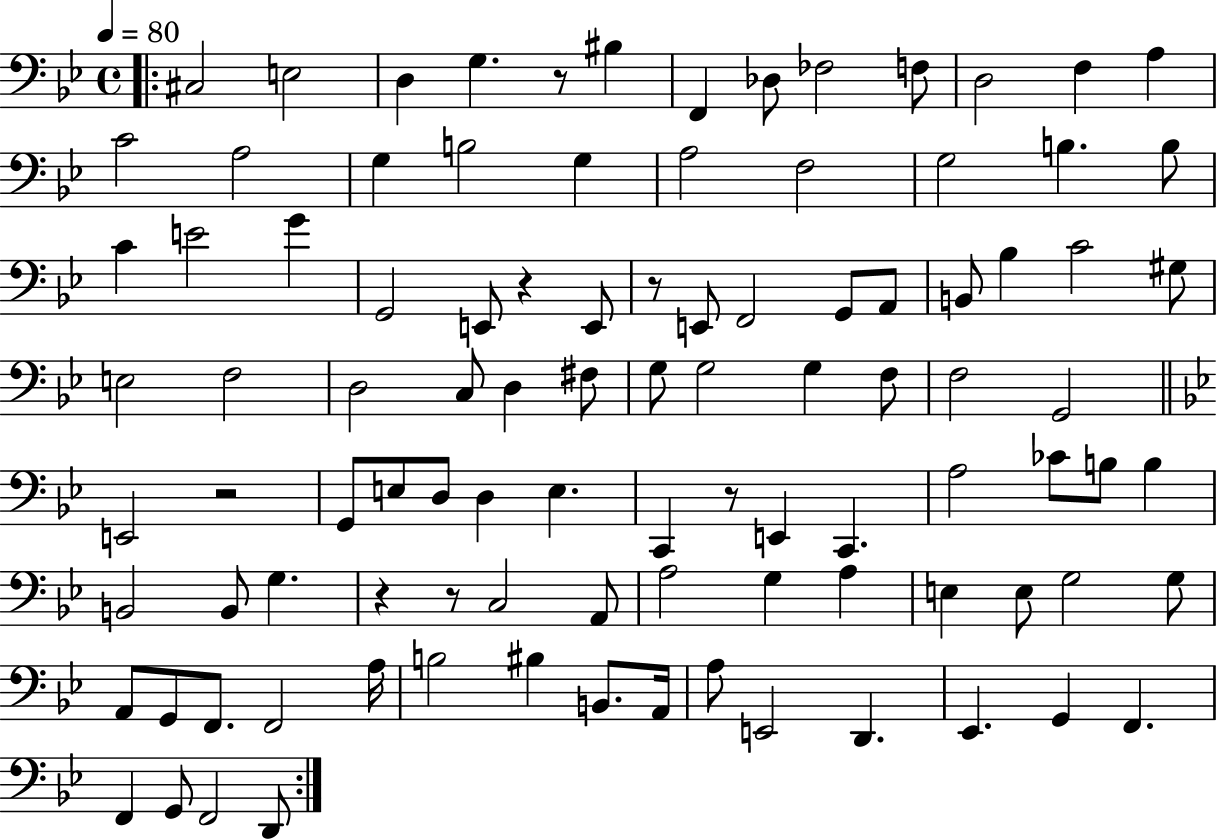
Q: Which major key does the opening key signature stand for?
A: Bb major